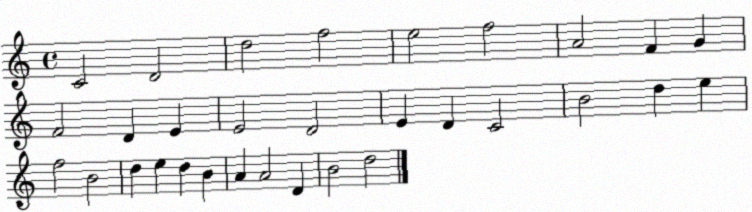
X:1
T:
M:C
L:1/8
K:C
C4 D4 | d4 f4 | e4 f4 | A4 F2 G2 |
F4 D2 E2 | E4 D4 | E2 D2 C4 | B4 d2 e2 |
f4 B4 | d2 e2 d2 B2 | A2 A4 D2 | B4 d4 |]